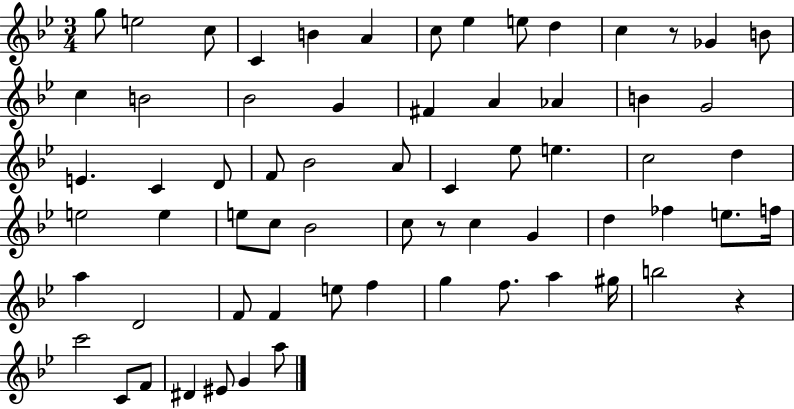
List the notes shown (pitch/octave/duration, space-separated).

G5/e E5/h C5/e C4/q B4/q A4/q C5/e Eb5/q E5/e D5/q C5/q R/e Gb4/q B4/e C5/q B4/h Bb4/h G4/q F#4/q A4/q Ab4/q B4/q G4/h E4/q. C4/q D4/e F4/e Bb4/h A4/e C4/q Eb5/e E5/q. C5/h D5/q E5/h E5/q E5/e C5/e Bb4/h C5/e R/e C5/q G4/q D5/q Fb5/q E5/e. F5/s A5/q D4/h F4/e F4/q E5/e F5/q G5/q F5/e. A5/q G#5/s B5/h R/q C6/h C4/e F4/e D#4/q E#4/e G4/q A5/e